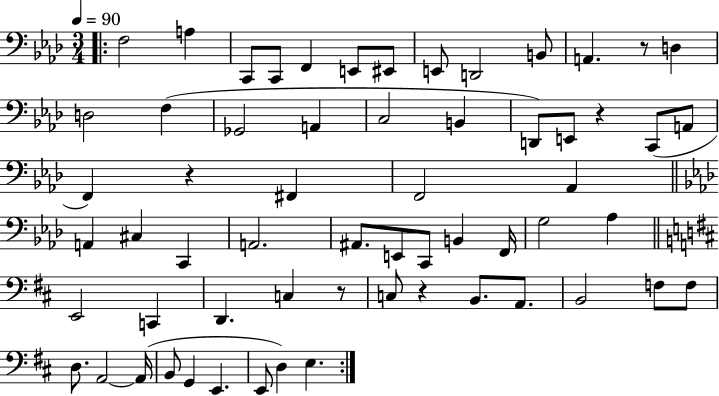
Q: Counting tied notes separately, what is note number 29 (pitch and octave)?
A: C2